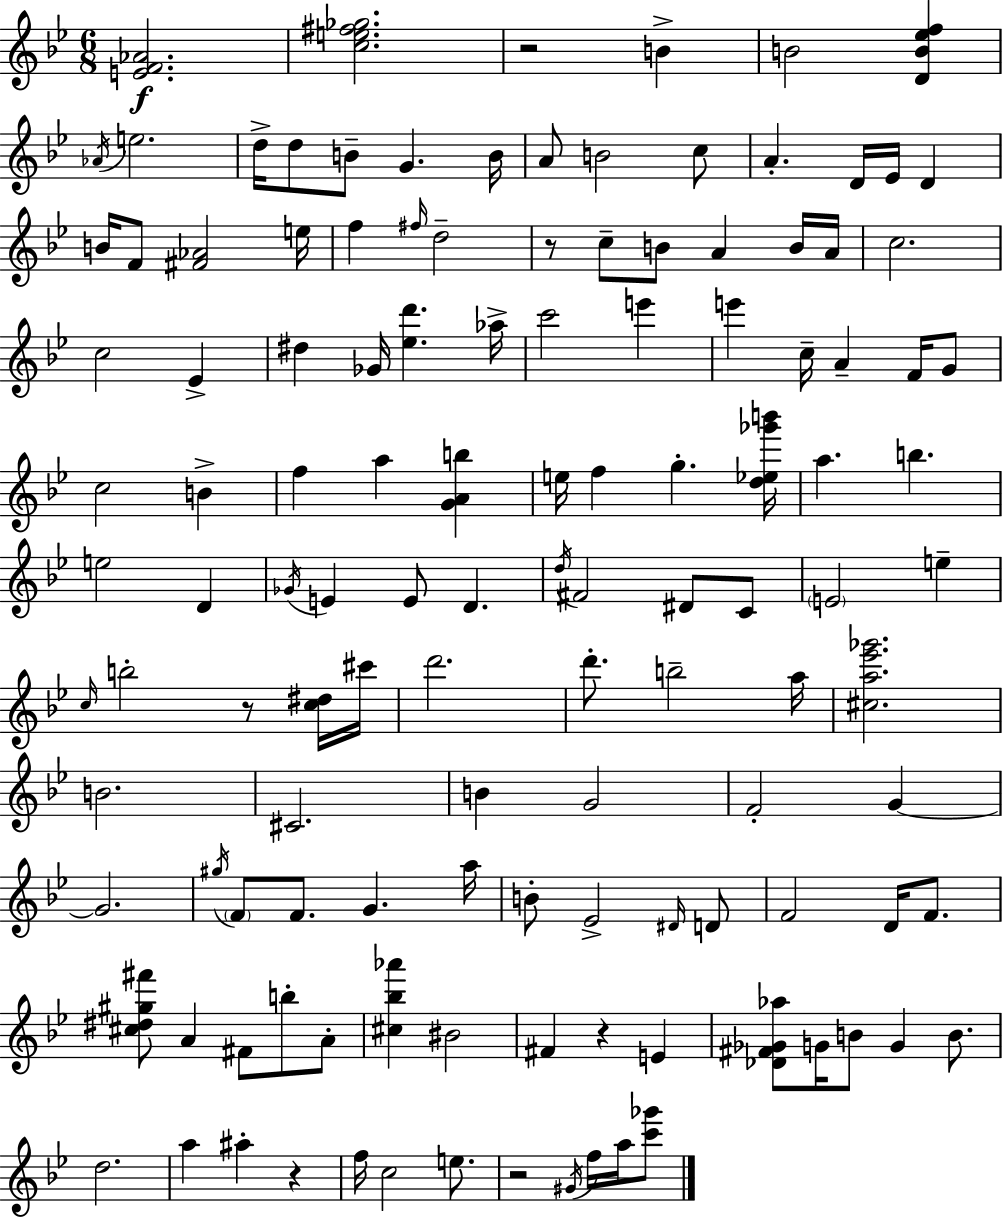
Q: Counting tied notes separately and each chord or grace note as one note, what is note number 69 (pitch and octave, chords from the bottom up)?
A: C5